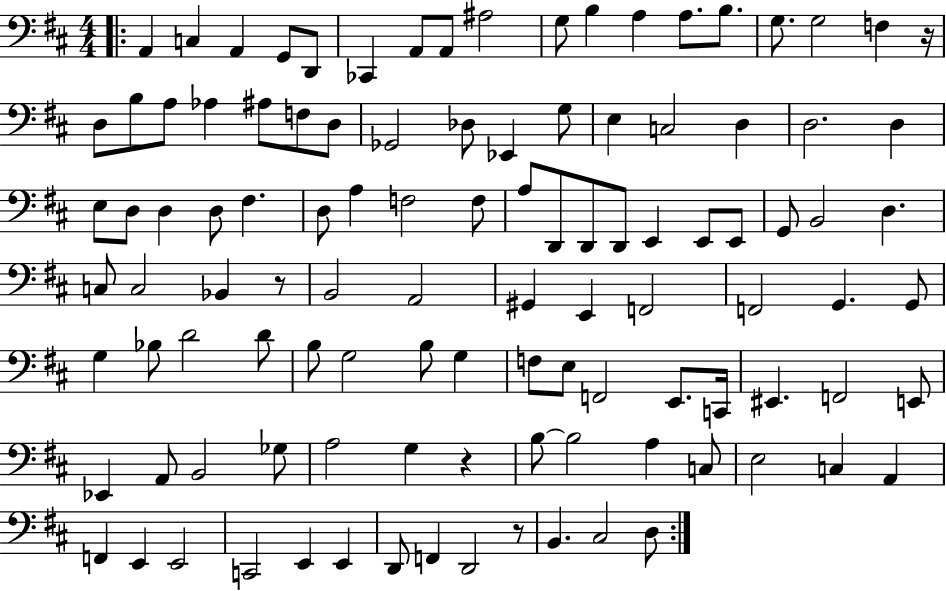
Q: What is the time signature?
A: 4/4